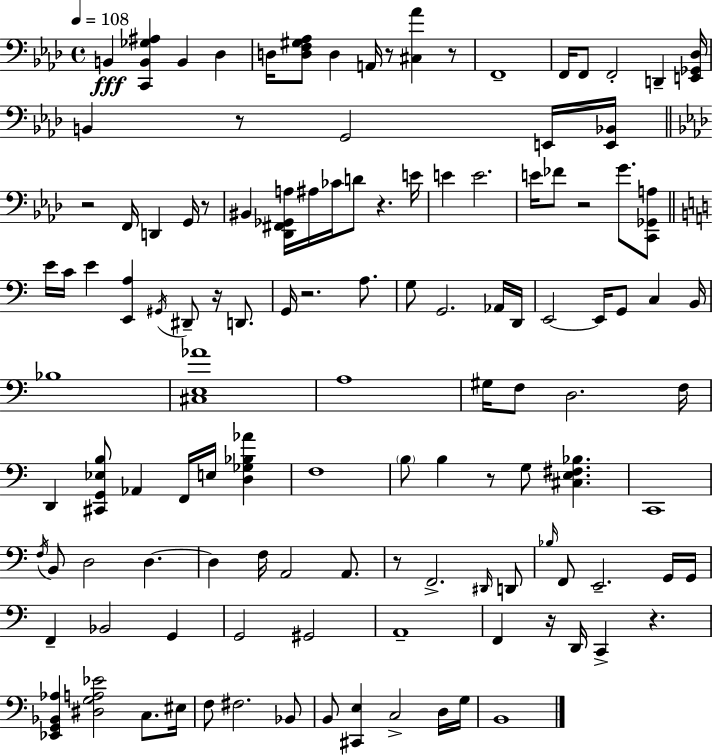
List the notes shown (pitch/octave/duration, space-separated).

B2/q [C2,B2,Gb3,A#3]/q B2/q Db3/q D3/s [D3,F3,G#3,Ab3]/e D3/q A2/s R/e [C#3,Ab4]/q R/e F2/w F2/s F2/e F2/h D2/q [E2,Gb2,Db3]/s B2/q R/e G2/h E2/s [E2,Bb2]/s R/h F2/s D2/q G2/s R/e B#2/q [Db2,F#2,Gb2,A3]/s A#3/s Cb4/s D4/e R/q. E4/s E4/q E4/h. E4/s Fb4/e R/h G4/e. [C2,Gb2,A3]/e E4/s C4/s E4/q [E2,A3]/q {G#2/s} D#2/e R/s D2/e. G2/s R/h. A3/e. G3/e G2/h. Ab2/s D2/s E2/h E2/s G2/e C3/q B2/s Bb3/w [C#3,E3,Ab4]/w A3/w G#3/s F3/e D3/h. F3/s D2/q [C#2,G2,Eb3,B3]/e Ab2/q F2/s E3/s [D3,Gb3,Bb3,Ab4]/q F3/w B3/e B3/q R/e G3/e [C#3,E3,F#3,Bb3]/q. C2/w {F3/s} B2/e D3/h D3/q. D3/q F3/s A2/h A2/e. R/e F2/h. {D#2/s} D2/e {Bb3/s} F2/e E2/h. G2/s G2/s F2/q Bb2/h G2/q G2/h G#2/h A2/w F2/q R/s D2/s C2/q R/q. [Eb2,G2,Bb2,Ab3]/q [D#3,G3,A3,Eb4]/h C3/e. E#3/s F3/e F#3/h. Bb2/e B2/e [C#2,E3]/q C3/h D3/s G3/s B2/w